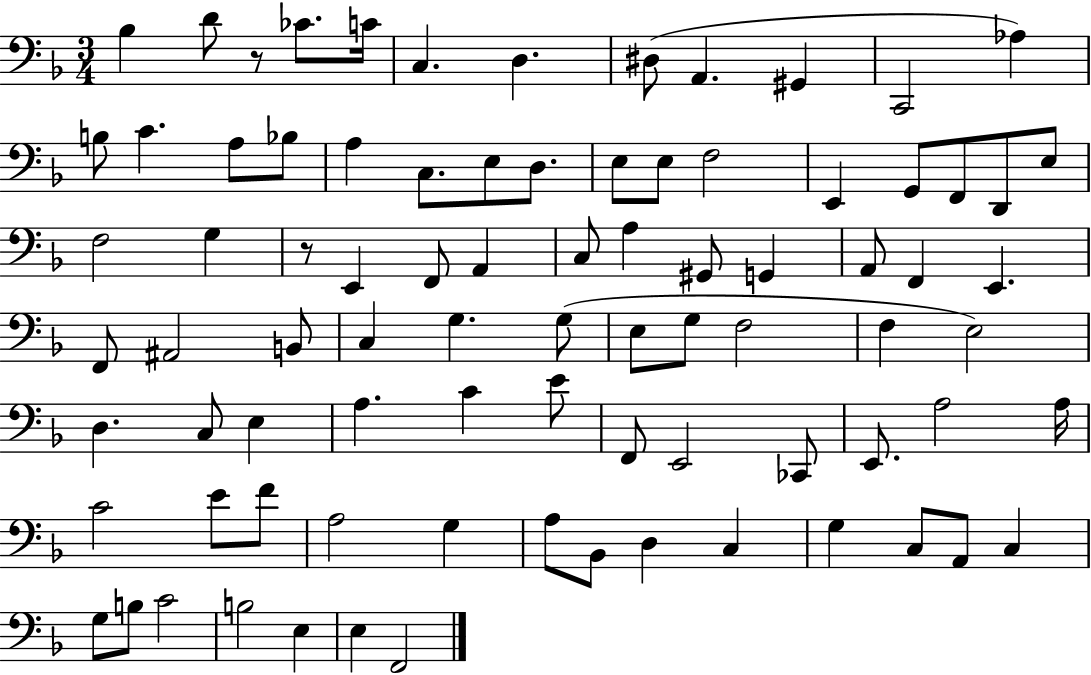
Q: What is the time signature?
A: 3/4